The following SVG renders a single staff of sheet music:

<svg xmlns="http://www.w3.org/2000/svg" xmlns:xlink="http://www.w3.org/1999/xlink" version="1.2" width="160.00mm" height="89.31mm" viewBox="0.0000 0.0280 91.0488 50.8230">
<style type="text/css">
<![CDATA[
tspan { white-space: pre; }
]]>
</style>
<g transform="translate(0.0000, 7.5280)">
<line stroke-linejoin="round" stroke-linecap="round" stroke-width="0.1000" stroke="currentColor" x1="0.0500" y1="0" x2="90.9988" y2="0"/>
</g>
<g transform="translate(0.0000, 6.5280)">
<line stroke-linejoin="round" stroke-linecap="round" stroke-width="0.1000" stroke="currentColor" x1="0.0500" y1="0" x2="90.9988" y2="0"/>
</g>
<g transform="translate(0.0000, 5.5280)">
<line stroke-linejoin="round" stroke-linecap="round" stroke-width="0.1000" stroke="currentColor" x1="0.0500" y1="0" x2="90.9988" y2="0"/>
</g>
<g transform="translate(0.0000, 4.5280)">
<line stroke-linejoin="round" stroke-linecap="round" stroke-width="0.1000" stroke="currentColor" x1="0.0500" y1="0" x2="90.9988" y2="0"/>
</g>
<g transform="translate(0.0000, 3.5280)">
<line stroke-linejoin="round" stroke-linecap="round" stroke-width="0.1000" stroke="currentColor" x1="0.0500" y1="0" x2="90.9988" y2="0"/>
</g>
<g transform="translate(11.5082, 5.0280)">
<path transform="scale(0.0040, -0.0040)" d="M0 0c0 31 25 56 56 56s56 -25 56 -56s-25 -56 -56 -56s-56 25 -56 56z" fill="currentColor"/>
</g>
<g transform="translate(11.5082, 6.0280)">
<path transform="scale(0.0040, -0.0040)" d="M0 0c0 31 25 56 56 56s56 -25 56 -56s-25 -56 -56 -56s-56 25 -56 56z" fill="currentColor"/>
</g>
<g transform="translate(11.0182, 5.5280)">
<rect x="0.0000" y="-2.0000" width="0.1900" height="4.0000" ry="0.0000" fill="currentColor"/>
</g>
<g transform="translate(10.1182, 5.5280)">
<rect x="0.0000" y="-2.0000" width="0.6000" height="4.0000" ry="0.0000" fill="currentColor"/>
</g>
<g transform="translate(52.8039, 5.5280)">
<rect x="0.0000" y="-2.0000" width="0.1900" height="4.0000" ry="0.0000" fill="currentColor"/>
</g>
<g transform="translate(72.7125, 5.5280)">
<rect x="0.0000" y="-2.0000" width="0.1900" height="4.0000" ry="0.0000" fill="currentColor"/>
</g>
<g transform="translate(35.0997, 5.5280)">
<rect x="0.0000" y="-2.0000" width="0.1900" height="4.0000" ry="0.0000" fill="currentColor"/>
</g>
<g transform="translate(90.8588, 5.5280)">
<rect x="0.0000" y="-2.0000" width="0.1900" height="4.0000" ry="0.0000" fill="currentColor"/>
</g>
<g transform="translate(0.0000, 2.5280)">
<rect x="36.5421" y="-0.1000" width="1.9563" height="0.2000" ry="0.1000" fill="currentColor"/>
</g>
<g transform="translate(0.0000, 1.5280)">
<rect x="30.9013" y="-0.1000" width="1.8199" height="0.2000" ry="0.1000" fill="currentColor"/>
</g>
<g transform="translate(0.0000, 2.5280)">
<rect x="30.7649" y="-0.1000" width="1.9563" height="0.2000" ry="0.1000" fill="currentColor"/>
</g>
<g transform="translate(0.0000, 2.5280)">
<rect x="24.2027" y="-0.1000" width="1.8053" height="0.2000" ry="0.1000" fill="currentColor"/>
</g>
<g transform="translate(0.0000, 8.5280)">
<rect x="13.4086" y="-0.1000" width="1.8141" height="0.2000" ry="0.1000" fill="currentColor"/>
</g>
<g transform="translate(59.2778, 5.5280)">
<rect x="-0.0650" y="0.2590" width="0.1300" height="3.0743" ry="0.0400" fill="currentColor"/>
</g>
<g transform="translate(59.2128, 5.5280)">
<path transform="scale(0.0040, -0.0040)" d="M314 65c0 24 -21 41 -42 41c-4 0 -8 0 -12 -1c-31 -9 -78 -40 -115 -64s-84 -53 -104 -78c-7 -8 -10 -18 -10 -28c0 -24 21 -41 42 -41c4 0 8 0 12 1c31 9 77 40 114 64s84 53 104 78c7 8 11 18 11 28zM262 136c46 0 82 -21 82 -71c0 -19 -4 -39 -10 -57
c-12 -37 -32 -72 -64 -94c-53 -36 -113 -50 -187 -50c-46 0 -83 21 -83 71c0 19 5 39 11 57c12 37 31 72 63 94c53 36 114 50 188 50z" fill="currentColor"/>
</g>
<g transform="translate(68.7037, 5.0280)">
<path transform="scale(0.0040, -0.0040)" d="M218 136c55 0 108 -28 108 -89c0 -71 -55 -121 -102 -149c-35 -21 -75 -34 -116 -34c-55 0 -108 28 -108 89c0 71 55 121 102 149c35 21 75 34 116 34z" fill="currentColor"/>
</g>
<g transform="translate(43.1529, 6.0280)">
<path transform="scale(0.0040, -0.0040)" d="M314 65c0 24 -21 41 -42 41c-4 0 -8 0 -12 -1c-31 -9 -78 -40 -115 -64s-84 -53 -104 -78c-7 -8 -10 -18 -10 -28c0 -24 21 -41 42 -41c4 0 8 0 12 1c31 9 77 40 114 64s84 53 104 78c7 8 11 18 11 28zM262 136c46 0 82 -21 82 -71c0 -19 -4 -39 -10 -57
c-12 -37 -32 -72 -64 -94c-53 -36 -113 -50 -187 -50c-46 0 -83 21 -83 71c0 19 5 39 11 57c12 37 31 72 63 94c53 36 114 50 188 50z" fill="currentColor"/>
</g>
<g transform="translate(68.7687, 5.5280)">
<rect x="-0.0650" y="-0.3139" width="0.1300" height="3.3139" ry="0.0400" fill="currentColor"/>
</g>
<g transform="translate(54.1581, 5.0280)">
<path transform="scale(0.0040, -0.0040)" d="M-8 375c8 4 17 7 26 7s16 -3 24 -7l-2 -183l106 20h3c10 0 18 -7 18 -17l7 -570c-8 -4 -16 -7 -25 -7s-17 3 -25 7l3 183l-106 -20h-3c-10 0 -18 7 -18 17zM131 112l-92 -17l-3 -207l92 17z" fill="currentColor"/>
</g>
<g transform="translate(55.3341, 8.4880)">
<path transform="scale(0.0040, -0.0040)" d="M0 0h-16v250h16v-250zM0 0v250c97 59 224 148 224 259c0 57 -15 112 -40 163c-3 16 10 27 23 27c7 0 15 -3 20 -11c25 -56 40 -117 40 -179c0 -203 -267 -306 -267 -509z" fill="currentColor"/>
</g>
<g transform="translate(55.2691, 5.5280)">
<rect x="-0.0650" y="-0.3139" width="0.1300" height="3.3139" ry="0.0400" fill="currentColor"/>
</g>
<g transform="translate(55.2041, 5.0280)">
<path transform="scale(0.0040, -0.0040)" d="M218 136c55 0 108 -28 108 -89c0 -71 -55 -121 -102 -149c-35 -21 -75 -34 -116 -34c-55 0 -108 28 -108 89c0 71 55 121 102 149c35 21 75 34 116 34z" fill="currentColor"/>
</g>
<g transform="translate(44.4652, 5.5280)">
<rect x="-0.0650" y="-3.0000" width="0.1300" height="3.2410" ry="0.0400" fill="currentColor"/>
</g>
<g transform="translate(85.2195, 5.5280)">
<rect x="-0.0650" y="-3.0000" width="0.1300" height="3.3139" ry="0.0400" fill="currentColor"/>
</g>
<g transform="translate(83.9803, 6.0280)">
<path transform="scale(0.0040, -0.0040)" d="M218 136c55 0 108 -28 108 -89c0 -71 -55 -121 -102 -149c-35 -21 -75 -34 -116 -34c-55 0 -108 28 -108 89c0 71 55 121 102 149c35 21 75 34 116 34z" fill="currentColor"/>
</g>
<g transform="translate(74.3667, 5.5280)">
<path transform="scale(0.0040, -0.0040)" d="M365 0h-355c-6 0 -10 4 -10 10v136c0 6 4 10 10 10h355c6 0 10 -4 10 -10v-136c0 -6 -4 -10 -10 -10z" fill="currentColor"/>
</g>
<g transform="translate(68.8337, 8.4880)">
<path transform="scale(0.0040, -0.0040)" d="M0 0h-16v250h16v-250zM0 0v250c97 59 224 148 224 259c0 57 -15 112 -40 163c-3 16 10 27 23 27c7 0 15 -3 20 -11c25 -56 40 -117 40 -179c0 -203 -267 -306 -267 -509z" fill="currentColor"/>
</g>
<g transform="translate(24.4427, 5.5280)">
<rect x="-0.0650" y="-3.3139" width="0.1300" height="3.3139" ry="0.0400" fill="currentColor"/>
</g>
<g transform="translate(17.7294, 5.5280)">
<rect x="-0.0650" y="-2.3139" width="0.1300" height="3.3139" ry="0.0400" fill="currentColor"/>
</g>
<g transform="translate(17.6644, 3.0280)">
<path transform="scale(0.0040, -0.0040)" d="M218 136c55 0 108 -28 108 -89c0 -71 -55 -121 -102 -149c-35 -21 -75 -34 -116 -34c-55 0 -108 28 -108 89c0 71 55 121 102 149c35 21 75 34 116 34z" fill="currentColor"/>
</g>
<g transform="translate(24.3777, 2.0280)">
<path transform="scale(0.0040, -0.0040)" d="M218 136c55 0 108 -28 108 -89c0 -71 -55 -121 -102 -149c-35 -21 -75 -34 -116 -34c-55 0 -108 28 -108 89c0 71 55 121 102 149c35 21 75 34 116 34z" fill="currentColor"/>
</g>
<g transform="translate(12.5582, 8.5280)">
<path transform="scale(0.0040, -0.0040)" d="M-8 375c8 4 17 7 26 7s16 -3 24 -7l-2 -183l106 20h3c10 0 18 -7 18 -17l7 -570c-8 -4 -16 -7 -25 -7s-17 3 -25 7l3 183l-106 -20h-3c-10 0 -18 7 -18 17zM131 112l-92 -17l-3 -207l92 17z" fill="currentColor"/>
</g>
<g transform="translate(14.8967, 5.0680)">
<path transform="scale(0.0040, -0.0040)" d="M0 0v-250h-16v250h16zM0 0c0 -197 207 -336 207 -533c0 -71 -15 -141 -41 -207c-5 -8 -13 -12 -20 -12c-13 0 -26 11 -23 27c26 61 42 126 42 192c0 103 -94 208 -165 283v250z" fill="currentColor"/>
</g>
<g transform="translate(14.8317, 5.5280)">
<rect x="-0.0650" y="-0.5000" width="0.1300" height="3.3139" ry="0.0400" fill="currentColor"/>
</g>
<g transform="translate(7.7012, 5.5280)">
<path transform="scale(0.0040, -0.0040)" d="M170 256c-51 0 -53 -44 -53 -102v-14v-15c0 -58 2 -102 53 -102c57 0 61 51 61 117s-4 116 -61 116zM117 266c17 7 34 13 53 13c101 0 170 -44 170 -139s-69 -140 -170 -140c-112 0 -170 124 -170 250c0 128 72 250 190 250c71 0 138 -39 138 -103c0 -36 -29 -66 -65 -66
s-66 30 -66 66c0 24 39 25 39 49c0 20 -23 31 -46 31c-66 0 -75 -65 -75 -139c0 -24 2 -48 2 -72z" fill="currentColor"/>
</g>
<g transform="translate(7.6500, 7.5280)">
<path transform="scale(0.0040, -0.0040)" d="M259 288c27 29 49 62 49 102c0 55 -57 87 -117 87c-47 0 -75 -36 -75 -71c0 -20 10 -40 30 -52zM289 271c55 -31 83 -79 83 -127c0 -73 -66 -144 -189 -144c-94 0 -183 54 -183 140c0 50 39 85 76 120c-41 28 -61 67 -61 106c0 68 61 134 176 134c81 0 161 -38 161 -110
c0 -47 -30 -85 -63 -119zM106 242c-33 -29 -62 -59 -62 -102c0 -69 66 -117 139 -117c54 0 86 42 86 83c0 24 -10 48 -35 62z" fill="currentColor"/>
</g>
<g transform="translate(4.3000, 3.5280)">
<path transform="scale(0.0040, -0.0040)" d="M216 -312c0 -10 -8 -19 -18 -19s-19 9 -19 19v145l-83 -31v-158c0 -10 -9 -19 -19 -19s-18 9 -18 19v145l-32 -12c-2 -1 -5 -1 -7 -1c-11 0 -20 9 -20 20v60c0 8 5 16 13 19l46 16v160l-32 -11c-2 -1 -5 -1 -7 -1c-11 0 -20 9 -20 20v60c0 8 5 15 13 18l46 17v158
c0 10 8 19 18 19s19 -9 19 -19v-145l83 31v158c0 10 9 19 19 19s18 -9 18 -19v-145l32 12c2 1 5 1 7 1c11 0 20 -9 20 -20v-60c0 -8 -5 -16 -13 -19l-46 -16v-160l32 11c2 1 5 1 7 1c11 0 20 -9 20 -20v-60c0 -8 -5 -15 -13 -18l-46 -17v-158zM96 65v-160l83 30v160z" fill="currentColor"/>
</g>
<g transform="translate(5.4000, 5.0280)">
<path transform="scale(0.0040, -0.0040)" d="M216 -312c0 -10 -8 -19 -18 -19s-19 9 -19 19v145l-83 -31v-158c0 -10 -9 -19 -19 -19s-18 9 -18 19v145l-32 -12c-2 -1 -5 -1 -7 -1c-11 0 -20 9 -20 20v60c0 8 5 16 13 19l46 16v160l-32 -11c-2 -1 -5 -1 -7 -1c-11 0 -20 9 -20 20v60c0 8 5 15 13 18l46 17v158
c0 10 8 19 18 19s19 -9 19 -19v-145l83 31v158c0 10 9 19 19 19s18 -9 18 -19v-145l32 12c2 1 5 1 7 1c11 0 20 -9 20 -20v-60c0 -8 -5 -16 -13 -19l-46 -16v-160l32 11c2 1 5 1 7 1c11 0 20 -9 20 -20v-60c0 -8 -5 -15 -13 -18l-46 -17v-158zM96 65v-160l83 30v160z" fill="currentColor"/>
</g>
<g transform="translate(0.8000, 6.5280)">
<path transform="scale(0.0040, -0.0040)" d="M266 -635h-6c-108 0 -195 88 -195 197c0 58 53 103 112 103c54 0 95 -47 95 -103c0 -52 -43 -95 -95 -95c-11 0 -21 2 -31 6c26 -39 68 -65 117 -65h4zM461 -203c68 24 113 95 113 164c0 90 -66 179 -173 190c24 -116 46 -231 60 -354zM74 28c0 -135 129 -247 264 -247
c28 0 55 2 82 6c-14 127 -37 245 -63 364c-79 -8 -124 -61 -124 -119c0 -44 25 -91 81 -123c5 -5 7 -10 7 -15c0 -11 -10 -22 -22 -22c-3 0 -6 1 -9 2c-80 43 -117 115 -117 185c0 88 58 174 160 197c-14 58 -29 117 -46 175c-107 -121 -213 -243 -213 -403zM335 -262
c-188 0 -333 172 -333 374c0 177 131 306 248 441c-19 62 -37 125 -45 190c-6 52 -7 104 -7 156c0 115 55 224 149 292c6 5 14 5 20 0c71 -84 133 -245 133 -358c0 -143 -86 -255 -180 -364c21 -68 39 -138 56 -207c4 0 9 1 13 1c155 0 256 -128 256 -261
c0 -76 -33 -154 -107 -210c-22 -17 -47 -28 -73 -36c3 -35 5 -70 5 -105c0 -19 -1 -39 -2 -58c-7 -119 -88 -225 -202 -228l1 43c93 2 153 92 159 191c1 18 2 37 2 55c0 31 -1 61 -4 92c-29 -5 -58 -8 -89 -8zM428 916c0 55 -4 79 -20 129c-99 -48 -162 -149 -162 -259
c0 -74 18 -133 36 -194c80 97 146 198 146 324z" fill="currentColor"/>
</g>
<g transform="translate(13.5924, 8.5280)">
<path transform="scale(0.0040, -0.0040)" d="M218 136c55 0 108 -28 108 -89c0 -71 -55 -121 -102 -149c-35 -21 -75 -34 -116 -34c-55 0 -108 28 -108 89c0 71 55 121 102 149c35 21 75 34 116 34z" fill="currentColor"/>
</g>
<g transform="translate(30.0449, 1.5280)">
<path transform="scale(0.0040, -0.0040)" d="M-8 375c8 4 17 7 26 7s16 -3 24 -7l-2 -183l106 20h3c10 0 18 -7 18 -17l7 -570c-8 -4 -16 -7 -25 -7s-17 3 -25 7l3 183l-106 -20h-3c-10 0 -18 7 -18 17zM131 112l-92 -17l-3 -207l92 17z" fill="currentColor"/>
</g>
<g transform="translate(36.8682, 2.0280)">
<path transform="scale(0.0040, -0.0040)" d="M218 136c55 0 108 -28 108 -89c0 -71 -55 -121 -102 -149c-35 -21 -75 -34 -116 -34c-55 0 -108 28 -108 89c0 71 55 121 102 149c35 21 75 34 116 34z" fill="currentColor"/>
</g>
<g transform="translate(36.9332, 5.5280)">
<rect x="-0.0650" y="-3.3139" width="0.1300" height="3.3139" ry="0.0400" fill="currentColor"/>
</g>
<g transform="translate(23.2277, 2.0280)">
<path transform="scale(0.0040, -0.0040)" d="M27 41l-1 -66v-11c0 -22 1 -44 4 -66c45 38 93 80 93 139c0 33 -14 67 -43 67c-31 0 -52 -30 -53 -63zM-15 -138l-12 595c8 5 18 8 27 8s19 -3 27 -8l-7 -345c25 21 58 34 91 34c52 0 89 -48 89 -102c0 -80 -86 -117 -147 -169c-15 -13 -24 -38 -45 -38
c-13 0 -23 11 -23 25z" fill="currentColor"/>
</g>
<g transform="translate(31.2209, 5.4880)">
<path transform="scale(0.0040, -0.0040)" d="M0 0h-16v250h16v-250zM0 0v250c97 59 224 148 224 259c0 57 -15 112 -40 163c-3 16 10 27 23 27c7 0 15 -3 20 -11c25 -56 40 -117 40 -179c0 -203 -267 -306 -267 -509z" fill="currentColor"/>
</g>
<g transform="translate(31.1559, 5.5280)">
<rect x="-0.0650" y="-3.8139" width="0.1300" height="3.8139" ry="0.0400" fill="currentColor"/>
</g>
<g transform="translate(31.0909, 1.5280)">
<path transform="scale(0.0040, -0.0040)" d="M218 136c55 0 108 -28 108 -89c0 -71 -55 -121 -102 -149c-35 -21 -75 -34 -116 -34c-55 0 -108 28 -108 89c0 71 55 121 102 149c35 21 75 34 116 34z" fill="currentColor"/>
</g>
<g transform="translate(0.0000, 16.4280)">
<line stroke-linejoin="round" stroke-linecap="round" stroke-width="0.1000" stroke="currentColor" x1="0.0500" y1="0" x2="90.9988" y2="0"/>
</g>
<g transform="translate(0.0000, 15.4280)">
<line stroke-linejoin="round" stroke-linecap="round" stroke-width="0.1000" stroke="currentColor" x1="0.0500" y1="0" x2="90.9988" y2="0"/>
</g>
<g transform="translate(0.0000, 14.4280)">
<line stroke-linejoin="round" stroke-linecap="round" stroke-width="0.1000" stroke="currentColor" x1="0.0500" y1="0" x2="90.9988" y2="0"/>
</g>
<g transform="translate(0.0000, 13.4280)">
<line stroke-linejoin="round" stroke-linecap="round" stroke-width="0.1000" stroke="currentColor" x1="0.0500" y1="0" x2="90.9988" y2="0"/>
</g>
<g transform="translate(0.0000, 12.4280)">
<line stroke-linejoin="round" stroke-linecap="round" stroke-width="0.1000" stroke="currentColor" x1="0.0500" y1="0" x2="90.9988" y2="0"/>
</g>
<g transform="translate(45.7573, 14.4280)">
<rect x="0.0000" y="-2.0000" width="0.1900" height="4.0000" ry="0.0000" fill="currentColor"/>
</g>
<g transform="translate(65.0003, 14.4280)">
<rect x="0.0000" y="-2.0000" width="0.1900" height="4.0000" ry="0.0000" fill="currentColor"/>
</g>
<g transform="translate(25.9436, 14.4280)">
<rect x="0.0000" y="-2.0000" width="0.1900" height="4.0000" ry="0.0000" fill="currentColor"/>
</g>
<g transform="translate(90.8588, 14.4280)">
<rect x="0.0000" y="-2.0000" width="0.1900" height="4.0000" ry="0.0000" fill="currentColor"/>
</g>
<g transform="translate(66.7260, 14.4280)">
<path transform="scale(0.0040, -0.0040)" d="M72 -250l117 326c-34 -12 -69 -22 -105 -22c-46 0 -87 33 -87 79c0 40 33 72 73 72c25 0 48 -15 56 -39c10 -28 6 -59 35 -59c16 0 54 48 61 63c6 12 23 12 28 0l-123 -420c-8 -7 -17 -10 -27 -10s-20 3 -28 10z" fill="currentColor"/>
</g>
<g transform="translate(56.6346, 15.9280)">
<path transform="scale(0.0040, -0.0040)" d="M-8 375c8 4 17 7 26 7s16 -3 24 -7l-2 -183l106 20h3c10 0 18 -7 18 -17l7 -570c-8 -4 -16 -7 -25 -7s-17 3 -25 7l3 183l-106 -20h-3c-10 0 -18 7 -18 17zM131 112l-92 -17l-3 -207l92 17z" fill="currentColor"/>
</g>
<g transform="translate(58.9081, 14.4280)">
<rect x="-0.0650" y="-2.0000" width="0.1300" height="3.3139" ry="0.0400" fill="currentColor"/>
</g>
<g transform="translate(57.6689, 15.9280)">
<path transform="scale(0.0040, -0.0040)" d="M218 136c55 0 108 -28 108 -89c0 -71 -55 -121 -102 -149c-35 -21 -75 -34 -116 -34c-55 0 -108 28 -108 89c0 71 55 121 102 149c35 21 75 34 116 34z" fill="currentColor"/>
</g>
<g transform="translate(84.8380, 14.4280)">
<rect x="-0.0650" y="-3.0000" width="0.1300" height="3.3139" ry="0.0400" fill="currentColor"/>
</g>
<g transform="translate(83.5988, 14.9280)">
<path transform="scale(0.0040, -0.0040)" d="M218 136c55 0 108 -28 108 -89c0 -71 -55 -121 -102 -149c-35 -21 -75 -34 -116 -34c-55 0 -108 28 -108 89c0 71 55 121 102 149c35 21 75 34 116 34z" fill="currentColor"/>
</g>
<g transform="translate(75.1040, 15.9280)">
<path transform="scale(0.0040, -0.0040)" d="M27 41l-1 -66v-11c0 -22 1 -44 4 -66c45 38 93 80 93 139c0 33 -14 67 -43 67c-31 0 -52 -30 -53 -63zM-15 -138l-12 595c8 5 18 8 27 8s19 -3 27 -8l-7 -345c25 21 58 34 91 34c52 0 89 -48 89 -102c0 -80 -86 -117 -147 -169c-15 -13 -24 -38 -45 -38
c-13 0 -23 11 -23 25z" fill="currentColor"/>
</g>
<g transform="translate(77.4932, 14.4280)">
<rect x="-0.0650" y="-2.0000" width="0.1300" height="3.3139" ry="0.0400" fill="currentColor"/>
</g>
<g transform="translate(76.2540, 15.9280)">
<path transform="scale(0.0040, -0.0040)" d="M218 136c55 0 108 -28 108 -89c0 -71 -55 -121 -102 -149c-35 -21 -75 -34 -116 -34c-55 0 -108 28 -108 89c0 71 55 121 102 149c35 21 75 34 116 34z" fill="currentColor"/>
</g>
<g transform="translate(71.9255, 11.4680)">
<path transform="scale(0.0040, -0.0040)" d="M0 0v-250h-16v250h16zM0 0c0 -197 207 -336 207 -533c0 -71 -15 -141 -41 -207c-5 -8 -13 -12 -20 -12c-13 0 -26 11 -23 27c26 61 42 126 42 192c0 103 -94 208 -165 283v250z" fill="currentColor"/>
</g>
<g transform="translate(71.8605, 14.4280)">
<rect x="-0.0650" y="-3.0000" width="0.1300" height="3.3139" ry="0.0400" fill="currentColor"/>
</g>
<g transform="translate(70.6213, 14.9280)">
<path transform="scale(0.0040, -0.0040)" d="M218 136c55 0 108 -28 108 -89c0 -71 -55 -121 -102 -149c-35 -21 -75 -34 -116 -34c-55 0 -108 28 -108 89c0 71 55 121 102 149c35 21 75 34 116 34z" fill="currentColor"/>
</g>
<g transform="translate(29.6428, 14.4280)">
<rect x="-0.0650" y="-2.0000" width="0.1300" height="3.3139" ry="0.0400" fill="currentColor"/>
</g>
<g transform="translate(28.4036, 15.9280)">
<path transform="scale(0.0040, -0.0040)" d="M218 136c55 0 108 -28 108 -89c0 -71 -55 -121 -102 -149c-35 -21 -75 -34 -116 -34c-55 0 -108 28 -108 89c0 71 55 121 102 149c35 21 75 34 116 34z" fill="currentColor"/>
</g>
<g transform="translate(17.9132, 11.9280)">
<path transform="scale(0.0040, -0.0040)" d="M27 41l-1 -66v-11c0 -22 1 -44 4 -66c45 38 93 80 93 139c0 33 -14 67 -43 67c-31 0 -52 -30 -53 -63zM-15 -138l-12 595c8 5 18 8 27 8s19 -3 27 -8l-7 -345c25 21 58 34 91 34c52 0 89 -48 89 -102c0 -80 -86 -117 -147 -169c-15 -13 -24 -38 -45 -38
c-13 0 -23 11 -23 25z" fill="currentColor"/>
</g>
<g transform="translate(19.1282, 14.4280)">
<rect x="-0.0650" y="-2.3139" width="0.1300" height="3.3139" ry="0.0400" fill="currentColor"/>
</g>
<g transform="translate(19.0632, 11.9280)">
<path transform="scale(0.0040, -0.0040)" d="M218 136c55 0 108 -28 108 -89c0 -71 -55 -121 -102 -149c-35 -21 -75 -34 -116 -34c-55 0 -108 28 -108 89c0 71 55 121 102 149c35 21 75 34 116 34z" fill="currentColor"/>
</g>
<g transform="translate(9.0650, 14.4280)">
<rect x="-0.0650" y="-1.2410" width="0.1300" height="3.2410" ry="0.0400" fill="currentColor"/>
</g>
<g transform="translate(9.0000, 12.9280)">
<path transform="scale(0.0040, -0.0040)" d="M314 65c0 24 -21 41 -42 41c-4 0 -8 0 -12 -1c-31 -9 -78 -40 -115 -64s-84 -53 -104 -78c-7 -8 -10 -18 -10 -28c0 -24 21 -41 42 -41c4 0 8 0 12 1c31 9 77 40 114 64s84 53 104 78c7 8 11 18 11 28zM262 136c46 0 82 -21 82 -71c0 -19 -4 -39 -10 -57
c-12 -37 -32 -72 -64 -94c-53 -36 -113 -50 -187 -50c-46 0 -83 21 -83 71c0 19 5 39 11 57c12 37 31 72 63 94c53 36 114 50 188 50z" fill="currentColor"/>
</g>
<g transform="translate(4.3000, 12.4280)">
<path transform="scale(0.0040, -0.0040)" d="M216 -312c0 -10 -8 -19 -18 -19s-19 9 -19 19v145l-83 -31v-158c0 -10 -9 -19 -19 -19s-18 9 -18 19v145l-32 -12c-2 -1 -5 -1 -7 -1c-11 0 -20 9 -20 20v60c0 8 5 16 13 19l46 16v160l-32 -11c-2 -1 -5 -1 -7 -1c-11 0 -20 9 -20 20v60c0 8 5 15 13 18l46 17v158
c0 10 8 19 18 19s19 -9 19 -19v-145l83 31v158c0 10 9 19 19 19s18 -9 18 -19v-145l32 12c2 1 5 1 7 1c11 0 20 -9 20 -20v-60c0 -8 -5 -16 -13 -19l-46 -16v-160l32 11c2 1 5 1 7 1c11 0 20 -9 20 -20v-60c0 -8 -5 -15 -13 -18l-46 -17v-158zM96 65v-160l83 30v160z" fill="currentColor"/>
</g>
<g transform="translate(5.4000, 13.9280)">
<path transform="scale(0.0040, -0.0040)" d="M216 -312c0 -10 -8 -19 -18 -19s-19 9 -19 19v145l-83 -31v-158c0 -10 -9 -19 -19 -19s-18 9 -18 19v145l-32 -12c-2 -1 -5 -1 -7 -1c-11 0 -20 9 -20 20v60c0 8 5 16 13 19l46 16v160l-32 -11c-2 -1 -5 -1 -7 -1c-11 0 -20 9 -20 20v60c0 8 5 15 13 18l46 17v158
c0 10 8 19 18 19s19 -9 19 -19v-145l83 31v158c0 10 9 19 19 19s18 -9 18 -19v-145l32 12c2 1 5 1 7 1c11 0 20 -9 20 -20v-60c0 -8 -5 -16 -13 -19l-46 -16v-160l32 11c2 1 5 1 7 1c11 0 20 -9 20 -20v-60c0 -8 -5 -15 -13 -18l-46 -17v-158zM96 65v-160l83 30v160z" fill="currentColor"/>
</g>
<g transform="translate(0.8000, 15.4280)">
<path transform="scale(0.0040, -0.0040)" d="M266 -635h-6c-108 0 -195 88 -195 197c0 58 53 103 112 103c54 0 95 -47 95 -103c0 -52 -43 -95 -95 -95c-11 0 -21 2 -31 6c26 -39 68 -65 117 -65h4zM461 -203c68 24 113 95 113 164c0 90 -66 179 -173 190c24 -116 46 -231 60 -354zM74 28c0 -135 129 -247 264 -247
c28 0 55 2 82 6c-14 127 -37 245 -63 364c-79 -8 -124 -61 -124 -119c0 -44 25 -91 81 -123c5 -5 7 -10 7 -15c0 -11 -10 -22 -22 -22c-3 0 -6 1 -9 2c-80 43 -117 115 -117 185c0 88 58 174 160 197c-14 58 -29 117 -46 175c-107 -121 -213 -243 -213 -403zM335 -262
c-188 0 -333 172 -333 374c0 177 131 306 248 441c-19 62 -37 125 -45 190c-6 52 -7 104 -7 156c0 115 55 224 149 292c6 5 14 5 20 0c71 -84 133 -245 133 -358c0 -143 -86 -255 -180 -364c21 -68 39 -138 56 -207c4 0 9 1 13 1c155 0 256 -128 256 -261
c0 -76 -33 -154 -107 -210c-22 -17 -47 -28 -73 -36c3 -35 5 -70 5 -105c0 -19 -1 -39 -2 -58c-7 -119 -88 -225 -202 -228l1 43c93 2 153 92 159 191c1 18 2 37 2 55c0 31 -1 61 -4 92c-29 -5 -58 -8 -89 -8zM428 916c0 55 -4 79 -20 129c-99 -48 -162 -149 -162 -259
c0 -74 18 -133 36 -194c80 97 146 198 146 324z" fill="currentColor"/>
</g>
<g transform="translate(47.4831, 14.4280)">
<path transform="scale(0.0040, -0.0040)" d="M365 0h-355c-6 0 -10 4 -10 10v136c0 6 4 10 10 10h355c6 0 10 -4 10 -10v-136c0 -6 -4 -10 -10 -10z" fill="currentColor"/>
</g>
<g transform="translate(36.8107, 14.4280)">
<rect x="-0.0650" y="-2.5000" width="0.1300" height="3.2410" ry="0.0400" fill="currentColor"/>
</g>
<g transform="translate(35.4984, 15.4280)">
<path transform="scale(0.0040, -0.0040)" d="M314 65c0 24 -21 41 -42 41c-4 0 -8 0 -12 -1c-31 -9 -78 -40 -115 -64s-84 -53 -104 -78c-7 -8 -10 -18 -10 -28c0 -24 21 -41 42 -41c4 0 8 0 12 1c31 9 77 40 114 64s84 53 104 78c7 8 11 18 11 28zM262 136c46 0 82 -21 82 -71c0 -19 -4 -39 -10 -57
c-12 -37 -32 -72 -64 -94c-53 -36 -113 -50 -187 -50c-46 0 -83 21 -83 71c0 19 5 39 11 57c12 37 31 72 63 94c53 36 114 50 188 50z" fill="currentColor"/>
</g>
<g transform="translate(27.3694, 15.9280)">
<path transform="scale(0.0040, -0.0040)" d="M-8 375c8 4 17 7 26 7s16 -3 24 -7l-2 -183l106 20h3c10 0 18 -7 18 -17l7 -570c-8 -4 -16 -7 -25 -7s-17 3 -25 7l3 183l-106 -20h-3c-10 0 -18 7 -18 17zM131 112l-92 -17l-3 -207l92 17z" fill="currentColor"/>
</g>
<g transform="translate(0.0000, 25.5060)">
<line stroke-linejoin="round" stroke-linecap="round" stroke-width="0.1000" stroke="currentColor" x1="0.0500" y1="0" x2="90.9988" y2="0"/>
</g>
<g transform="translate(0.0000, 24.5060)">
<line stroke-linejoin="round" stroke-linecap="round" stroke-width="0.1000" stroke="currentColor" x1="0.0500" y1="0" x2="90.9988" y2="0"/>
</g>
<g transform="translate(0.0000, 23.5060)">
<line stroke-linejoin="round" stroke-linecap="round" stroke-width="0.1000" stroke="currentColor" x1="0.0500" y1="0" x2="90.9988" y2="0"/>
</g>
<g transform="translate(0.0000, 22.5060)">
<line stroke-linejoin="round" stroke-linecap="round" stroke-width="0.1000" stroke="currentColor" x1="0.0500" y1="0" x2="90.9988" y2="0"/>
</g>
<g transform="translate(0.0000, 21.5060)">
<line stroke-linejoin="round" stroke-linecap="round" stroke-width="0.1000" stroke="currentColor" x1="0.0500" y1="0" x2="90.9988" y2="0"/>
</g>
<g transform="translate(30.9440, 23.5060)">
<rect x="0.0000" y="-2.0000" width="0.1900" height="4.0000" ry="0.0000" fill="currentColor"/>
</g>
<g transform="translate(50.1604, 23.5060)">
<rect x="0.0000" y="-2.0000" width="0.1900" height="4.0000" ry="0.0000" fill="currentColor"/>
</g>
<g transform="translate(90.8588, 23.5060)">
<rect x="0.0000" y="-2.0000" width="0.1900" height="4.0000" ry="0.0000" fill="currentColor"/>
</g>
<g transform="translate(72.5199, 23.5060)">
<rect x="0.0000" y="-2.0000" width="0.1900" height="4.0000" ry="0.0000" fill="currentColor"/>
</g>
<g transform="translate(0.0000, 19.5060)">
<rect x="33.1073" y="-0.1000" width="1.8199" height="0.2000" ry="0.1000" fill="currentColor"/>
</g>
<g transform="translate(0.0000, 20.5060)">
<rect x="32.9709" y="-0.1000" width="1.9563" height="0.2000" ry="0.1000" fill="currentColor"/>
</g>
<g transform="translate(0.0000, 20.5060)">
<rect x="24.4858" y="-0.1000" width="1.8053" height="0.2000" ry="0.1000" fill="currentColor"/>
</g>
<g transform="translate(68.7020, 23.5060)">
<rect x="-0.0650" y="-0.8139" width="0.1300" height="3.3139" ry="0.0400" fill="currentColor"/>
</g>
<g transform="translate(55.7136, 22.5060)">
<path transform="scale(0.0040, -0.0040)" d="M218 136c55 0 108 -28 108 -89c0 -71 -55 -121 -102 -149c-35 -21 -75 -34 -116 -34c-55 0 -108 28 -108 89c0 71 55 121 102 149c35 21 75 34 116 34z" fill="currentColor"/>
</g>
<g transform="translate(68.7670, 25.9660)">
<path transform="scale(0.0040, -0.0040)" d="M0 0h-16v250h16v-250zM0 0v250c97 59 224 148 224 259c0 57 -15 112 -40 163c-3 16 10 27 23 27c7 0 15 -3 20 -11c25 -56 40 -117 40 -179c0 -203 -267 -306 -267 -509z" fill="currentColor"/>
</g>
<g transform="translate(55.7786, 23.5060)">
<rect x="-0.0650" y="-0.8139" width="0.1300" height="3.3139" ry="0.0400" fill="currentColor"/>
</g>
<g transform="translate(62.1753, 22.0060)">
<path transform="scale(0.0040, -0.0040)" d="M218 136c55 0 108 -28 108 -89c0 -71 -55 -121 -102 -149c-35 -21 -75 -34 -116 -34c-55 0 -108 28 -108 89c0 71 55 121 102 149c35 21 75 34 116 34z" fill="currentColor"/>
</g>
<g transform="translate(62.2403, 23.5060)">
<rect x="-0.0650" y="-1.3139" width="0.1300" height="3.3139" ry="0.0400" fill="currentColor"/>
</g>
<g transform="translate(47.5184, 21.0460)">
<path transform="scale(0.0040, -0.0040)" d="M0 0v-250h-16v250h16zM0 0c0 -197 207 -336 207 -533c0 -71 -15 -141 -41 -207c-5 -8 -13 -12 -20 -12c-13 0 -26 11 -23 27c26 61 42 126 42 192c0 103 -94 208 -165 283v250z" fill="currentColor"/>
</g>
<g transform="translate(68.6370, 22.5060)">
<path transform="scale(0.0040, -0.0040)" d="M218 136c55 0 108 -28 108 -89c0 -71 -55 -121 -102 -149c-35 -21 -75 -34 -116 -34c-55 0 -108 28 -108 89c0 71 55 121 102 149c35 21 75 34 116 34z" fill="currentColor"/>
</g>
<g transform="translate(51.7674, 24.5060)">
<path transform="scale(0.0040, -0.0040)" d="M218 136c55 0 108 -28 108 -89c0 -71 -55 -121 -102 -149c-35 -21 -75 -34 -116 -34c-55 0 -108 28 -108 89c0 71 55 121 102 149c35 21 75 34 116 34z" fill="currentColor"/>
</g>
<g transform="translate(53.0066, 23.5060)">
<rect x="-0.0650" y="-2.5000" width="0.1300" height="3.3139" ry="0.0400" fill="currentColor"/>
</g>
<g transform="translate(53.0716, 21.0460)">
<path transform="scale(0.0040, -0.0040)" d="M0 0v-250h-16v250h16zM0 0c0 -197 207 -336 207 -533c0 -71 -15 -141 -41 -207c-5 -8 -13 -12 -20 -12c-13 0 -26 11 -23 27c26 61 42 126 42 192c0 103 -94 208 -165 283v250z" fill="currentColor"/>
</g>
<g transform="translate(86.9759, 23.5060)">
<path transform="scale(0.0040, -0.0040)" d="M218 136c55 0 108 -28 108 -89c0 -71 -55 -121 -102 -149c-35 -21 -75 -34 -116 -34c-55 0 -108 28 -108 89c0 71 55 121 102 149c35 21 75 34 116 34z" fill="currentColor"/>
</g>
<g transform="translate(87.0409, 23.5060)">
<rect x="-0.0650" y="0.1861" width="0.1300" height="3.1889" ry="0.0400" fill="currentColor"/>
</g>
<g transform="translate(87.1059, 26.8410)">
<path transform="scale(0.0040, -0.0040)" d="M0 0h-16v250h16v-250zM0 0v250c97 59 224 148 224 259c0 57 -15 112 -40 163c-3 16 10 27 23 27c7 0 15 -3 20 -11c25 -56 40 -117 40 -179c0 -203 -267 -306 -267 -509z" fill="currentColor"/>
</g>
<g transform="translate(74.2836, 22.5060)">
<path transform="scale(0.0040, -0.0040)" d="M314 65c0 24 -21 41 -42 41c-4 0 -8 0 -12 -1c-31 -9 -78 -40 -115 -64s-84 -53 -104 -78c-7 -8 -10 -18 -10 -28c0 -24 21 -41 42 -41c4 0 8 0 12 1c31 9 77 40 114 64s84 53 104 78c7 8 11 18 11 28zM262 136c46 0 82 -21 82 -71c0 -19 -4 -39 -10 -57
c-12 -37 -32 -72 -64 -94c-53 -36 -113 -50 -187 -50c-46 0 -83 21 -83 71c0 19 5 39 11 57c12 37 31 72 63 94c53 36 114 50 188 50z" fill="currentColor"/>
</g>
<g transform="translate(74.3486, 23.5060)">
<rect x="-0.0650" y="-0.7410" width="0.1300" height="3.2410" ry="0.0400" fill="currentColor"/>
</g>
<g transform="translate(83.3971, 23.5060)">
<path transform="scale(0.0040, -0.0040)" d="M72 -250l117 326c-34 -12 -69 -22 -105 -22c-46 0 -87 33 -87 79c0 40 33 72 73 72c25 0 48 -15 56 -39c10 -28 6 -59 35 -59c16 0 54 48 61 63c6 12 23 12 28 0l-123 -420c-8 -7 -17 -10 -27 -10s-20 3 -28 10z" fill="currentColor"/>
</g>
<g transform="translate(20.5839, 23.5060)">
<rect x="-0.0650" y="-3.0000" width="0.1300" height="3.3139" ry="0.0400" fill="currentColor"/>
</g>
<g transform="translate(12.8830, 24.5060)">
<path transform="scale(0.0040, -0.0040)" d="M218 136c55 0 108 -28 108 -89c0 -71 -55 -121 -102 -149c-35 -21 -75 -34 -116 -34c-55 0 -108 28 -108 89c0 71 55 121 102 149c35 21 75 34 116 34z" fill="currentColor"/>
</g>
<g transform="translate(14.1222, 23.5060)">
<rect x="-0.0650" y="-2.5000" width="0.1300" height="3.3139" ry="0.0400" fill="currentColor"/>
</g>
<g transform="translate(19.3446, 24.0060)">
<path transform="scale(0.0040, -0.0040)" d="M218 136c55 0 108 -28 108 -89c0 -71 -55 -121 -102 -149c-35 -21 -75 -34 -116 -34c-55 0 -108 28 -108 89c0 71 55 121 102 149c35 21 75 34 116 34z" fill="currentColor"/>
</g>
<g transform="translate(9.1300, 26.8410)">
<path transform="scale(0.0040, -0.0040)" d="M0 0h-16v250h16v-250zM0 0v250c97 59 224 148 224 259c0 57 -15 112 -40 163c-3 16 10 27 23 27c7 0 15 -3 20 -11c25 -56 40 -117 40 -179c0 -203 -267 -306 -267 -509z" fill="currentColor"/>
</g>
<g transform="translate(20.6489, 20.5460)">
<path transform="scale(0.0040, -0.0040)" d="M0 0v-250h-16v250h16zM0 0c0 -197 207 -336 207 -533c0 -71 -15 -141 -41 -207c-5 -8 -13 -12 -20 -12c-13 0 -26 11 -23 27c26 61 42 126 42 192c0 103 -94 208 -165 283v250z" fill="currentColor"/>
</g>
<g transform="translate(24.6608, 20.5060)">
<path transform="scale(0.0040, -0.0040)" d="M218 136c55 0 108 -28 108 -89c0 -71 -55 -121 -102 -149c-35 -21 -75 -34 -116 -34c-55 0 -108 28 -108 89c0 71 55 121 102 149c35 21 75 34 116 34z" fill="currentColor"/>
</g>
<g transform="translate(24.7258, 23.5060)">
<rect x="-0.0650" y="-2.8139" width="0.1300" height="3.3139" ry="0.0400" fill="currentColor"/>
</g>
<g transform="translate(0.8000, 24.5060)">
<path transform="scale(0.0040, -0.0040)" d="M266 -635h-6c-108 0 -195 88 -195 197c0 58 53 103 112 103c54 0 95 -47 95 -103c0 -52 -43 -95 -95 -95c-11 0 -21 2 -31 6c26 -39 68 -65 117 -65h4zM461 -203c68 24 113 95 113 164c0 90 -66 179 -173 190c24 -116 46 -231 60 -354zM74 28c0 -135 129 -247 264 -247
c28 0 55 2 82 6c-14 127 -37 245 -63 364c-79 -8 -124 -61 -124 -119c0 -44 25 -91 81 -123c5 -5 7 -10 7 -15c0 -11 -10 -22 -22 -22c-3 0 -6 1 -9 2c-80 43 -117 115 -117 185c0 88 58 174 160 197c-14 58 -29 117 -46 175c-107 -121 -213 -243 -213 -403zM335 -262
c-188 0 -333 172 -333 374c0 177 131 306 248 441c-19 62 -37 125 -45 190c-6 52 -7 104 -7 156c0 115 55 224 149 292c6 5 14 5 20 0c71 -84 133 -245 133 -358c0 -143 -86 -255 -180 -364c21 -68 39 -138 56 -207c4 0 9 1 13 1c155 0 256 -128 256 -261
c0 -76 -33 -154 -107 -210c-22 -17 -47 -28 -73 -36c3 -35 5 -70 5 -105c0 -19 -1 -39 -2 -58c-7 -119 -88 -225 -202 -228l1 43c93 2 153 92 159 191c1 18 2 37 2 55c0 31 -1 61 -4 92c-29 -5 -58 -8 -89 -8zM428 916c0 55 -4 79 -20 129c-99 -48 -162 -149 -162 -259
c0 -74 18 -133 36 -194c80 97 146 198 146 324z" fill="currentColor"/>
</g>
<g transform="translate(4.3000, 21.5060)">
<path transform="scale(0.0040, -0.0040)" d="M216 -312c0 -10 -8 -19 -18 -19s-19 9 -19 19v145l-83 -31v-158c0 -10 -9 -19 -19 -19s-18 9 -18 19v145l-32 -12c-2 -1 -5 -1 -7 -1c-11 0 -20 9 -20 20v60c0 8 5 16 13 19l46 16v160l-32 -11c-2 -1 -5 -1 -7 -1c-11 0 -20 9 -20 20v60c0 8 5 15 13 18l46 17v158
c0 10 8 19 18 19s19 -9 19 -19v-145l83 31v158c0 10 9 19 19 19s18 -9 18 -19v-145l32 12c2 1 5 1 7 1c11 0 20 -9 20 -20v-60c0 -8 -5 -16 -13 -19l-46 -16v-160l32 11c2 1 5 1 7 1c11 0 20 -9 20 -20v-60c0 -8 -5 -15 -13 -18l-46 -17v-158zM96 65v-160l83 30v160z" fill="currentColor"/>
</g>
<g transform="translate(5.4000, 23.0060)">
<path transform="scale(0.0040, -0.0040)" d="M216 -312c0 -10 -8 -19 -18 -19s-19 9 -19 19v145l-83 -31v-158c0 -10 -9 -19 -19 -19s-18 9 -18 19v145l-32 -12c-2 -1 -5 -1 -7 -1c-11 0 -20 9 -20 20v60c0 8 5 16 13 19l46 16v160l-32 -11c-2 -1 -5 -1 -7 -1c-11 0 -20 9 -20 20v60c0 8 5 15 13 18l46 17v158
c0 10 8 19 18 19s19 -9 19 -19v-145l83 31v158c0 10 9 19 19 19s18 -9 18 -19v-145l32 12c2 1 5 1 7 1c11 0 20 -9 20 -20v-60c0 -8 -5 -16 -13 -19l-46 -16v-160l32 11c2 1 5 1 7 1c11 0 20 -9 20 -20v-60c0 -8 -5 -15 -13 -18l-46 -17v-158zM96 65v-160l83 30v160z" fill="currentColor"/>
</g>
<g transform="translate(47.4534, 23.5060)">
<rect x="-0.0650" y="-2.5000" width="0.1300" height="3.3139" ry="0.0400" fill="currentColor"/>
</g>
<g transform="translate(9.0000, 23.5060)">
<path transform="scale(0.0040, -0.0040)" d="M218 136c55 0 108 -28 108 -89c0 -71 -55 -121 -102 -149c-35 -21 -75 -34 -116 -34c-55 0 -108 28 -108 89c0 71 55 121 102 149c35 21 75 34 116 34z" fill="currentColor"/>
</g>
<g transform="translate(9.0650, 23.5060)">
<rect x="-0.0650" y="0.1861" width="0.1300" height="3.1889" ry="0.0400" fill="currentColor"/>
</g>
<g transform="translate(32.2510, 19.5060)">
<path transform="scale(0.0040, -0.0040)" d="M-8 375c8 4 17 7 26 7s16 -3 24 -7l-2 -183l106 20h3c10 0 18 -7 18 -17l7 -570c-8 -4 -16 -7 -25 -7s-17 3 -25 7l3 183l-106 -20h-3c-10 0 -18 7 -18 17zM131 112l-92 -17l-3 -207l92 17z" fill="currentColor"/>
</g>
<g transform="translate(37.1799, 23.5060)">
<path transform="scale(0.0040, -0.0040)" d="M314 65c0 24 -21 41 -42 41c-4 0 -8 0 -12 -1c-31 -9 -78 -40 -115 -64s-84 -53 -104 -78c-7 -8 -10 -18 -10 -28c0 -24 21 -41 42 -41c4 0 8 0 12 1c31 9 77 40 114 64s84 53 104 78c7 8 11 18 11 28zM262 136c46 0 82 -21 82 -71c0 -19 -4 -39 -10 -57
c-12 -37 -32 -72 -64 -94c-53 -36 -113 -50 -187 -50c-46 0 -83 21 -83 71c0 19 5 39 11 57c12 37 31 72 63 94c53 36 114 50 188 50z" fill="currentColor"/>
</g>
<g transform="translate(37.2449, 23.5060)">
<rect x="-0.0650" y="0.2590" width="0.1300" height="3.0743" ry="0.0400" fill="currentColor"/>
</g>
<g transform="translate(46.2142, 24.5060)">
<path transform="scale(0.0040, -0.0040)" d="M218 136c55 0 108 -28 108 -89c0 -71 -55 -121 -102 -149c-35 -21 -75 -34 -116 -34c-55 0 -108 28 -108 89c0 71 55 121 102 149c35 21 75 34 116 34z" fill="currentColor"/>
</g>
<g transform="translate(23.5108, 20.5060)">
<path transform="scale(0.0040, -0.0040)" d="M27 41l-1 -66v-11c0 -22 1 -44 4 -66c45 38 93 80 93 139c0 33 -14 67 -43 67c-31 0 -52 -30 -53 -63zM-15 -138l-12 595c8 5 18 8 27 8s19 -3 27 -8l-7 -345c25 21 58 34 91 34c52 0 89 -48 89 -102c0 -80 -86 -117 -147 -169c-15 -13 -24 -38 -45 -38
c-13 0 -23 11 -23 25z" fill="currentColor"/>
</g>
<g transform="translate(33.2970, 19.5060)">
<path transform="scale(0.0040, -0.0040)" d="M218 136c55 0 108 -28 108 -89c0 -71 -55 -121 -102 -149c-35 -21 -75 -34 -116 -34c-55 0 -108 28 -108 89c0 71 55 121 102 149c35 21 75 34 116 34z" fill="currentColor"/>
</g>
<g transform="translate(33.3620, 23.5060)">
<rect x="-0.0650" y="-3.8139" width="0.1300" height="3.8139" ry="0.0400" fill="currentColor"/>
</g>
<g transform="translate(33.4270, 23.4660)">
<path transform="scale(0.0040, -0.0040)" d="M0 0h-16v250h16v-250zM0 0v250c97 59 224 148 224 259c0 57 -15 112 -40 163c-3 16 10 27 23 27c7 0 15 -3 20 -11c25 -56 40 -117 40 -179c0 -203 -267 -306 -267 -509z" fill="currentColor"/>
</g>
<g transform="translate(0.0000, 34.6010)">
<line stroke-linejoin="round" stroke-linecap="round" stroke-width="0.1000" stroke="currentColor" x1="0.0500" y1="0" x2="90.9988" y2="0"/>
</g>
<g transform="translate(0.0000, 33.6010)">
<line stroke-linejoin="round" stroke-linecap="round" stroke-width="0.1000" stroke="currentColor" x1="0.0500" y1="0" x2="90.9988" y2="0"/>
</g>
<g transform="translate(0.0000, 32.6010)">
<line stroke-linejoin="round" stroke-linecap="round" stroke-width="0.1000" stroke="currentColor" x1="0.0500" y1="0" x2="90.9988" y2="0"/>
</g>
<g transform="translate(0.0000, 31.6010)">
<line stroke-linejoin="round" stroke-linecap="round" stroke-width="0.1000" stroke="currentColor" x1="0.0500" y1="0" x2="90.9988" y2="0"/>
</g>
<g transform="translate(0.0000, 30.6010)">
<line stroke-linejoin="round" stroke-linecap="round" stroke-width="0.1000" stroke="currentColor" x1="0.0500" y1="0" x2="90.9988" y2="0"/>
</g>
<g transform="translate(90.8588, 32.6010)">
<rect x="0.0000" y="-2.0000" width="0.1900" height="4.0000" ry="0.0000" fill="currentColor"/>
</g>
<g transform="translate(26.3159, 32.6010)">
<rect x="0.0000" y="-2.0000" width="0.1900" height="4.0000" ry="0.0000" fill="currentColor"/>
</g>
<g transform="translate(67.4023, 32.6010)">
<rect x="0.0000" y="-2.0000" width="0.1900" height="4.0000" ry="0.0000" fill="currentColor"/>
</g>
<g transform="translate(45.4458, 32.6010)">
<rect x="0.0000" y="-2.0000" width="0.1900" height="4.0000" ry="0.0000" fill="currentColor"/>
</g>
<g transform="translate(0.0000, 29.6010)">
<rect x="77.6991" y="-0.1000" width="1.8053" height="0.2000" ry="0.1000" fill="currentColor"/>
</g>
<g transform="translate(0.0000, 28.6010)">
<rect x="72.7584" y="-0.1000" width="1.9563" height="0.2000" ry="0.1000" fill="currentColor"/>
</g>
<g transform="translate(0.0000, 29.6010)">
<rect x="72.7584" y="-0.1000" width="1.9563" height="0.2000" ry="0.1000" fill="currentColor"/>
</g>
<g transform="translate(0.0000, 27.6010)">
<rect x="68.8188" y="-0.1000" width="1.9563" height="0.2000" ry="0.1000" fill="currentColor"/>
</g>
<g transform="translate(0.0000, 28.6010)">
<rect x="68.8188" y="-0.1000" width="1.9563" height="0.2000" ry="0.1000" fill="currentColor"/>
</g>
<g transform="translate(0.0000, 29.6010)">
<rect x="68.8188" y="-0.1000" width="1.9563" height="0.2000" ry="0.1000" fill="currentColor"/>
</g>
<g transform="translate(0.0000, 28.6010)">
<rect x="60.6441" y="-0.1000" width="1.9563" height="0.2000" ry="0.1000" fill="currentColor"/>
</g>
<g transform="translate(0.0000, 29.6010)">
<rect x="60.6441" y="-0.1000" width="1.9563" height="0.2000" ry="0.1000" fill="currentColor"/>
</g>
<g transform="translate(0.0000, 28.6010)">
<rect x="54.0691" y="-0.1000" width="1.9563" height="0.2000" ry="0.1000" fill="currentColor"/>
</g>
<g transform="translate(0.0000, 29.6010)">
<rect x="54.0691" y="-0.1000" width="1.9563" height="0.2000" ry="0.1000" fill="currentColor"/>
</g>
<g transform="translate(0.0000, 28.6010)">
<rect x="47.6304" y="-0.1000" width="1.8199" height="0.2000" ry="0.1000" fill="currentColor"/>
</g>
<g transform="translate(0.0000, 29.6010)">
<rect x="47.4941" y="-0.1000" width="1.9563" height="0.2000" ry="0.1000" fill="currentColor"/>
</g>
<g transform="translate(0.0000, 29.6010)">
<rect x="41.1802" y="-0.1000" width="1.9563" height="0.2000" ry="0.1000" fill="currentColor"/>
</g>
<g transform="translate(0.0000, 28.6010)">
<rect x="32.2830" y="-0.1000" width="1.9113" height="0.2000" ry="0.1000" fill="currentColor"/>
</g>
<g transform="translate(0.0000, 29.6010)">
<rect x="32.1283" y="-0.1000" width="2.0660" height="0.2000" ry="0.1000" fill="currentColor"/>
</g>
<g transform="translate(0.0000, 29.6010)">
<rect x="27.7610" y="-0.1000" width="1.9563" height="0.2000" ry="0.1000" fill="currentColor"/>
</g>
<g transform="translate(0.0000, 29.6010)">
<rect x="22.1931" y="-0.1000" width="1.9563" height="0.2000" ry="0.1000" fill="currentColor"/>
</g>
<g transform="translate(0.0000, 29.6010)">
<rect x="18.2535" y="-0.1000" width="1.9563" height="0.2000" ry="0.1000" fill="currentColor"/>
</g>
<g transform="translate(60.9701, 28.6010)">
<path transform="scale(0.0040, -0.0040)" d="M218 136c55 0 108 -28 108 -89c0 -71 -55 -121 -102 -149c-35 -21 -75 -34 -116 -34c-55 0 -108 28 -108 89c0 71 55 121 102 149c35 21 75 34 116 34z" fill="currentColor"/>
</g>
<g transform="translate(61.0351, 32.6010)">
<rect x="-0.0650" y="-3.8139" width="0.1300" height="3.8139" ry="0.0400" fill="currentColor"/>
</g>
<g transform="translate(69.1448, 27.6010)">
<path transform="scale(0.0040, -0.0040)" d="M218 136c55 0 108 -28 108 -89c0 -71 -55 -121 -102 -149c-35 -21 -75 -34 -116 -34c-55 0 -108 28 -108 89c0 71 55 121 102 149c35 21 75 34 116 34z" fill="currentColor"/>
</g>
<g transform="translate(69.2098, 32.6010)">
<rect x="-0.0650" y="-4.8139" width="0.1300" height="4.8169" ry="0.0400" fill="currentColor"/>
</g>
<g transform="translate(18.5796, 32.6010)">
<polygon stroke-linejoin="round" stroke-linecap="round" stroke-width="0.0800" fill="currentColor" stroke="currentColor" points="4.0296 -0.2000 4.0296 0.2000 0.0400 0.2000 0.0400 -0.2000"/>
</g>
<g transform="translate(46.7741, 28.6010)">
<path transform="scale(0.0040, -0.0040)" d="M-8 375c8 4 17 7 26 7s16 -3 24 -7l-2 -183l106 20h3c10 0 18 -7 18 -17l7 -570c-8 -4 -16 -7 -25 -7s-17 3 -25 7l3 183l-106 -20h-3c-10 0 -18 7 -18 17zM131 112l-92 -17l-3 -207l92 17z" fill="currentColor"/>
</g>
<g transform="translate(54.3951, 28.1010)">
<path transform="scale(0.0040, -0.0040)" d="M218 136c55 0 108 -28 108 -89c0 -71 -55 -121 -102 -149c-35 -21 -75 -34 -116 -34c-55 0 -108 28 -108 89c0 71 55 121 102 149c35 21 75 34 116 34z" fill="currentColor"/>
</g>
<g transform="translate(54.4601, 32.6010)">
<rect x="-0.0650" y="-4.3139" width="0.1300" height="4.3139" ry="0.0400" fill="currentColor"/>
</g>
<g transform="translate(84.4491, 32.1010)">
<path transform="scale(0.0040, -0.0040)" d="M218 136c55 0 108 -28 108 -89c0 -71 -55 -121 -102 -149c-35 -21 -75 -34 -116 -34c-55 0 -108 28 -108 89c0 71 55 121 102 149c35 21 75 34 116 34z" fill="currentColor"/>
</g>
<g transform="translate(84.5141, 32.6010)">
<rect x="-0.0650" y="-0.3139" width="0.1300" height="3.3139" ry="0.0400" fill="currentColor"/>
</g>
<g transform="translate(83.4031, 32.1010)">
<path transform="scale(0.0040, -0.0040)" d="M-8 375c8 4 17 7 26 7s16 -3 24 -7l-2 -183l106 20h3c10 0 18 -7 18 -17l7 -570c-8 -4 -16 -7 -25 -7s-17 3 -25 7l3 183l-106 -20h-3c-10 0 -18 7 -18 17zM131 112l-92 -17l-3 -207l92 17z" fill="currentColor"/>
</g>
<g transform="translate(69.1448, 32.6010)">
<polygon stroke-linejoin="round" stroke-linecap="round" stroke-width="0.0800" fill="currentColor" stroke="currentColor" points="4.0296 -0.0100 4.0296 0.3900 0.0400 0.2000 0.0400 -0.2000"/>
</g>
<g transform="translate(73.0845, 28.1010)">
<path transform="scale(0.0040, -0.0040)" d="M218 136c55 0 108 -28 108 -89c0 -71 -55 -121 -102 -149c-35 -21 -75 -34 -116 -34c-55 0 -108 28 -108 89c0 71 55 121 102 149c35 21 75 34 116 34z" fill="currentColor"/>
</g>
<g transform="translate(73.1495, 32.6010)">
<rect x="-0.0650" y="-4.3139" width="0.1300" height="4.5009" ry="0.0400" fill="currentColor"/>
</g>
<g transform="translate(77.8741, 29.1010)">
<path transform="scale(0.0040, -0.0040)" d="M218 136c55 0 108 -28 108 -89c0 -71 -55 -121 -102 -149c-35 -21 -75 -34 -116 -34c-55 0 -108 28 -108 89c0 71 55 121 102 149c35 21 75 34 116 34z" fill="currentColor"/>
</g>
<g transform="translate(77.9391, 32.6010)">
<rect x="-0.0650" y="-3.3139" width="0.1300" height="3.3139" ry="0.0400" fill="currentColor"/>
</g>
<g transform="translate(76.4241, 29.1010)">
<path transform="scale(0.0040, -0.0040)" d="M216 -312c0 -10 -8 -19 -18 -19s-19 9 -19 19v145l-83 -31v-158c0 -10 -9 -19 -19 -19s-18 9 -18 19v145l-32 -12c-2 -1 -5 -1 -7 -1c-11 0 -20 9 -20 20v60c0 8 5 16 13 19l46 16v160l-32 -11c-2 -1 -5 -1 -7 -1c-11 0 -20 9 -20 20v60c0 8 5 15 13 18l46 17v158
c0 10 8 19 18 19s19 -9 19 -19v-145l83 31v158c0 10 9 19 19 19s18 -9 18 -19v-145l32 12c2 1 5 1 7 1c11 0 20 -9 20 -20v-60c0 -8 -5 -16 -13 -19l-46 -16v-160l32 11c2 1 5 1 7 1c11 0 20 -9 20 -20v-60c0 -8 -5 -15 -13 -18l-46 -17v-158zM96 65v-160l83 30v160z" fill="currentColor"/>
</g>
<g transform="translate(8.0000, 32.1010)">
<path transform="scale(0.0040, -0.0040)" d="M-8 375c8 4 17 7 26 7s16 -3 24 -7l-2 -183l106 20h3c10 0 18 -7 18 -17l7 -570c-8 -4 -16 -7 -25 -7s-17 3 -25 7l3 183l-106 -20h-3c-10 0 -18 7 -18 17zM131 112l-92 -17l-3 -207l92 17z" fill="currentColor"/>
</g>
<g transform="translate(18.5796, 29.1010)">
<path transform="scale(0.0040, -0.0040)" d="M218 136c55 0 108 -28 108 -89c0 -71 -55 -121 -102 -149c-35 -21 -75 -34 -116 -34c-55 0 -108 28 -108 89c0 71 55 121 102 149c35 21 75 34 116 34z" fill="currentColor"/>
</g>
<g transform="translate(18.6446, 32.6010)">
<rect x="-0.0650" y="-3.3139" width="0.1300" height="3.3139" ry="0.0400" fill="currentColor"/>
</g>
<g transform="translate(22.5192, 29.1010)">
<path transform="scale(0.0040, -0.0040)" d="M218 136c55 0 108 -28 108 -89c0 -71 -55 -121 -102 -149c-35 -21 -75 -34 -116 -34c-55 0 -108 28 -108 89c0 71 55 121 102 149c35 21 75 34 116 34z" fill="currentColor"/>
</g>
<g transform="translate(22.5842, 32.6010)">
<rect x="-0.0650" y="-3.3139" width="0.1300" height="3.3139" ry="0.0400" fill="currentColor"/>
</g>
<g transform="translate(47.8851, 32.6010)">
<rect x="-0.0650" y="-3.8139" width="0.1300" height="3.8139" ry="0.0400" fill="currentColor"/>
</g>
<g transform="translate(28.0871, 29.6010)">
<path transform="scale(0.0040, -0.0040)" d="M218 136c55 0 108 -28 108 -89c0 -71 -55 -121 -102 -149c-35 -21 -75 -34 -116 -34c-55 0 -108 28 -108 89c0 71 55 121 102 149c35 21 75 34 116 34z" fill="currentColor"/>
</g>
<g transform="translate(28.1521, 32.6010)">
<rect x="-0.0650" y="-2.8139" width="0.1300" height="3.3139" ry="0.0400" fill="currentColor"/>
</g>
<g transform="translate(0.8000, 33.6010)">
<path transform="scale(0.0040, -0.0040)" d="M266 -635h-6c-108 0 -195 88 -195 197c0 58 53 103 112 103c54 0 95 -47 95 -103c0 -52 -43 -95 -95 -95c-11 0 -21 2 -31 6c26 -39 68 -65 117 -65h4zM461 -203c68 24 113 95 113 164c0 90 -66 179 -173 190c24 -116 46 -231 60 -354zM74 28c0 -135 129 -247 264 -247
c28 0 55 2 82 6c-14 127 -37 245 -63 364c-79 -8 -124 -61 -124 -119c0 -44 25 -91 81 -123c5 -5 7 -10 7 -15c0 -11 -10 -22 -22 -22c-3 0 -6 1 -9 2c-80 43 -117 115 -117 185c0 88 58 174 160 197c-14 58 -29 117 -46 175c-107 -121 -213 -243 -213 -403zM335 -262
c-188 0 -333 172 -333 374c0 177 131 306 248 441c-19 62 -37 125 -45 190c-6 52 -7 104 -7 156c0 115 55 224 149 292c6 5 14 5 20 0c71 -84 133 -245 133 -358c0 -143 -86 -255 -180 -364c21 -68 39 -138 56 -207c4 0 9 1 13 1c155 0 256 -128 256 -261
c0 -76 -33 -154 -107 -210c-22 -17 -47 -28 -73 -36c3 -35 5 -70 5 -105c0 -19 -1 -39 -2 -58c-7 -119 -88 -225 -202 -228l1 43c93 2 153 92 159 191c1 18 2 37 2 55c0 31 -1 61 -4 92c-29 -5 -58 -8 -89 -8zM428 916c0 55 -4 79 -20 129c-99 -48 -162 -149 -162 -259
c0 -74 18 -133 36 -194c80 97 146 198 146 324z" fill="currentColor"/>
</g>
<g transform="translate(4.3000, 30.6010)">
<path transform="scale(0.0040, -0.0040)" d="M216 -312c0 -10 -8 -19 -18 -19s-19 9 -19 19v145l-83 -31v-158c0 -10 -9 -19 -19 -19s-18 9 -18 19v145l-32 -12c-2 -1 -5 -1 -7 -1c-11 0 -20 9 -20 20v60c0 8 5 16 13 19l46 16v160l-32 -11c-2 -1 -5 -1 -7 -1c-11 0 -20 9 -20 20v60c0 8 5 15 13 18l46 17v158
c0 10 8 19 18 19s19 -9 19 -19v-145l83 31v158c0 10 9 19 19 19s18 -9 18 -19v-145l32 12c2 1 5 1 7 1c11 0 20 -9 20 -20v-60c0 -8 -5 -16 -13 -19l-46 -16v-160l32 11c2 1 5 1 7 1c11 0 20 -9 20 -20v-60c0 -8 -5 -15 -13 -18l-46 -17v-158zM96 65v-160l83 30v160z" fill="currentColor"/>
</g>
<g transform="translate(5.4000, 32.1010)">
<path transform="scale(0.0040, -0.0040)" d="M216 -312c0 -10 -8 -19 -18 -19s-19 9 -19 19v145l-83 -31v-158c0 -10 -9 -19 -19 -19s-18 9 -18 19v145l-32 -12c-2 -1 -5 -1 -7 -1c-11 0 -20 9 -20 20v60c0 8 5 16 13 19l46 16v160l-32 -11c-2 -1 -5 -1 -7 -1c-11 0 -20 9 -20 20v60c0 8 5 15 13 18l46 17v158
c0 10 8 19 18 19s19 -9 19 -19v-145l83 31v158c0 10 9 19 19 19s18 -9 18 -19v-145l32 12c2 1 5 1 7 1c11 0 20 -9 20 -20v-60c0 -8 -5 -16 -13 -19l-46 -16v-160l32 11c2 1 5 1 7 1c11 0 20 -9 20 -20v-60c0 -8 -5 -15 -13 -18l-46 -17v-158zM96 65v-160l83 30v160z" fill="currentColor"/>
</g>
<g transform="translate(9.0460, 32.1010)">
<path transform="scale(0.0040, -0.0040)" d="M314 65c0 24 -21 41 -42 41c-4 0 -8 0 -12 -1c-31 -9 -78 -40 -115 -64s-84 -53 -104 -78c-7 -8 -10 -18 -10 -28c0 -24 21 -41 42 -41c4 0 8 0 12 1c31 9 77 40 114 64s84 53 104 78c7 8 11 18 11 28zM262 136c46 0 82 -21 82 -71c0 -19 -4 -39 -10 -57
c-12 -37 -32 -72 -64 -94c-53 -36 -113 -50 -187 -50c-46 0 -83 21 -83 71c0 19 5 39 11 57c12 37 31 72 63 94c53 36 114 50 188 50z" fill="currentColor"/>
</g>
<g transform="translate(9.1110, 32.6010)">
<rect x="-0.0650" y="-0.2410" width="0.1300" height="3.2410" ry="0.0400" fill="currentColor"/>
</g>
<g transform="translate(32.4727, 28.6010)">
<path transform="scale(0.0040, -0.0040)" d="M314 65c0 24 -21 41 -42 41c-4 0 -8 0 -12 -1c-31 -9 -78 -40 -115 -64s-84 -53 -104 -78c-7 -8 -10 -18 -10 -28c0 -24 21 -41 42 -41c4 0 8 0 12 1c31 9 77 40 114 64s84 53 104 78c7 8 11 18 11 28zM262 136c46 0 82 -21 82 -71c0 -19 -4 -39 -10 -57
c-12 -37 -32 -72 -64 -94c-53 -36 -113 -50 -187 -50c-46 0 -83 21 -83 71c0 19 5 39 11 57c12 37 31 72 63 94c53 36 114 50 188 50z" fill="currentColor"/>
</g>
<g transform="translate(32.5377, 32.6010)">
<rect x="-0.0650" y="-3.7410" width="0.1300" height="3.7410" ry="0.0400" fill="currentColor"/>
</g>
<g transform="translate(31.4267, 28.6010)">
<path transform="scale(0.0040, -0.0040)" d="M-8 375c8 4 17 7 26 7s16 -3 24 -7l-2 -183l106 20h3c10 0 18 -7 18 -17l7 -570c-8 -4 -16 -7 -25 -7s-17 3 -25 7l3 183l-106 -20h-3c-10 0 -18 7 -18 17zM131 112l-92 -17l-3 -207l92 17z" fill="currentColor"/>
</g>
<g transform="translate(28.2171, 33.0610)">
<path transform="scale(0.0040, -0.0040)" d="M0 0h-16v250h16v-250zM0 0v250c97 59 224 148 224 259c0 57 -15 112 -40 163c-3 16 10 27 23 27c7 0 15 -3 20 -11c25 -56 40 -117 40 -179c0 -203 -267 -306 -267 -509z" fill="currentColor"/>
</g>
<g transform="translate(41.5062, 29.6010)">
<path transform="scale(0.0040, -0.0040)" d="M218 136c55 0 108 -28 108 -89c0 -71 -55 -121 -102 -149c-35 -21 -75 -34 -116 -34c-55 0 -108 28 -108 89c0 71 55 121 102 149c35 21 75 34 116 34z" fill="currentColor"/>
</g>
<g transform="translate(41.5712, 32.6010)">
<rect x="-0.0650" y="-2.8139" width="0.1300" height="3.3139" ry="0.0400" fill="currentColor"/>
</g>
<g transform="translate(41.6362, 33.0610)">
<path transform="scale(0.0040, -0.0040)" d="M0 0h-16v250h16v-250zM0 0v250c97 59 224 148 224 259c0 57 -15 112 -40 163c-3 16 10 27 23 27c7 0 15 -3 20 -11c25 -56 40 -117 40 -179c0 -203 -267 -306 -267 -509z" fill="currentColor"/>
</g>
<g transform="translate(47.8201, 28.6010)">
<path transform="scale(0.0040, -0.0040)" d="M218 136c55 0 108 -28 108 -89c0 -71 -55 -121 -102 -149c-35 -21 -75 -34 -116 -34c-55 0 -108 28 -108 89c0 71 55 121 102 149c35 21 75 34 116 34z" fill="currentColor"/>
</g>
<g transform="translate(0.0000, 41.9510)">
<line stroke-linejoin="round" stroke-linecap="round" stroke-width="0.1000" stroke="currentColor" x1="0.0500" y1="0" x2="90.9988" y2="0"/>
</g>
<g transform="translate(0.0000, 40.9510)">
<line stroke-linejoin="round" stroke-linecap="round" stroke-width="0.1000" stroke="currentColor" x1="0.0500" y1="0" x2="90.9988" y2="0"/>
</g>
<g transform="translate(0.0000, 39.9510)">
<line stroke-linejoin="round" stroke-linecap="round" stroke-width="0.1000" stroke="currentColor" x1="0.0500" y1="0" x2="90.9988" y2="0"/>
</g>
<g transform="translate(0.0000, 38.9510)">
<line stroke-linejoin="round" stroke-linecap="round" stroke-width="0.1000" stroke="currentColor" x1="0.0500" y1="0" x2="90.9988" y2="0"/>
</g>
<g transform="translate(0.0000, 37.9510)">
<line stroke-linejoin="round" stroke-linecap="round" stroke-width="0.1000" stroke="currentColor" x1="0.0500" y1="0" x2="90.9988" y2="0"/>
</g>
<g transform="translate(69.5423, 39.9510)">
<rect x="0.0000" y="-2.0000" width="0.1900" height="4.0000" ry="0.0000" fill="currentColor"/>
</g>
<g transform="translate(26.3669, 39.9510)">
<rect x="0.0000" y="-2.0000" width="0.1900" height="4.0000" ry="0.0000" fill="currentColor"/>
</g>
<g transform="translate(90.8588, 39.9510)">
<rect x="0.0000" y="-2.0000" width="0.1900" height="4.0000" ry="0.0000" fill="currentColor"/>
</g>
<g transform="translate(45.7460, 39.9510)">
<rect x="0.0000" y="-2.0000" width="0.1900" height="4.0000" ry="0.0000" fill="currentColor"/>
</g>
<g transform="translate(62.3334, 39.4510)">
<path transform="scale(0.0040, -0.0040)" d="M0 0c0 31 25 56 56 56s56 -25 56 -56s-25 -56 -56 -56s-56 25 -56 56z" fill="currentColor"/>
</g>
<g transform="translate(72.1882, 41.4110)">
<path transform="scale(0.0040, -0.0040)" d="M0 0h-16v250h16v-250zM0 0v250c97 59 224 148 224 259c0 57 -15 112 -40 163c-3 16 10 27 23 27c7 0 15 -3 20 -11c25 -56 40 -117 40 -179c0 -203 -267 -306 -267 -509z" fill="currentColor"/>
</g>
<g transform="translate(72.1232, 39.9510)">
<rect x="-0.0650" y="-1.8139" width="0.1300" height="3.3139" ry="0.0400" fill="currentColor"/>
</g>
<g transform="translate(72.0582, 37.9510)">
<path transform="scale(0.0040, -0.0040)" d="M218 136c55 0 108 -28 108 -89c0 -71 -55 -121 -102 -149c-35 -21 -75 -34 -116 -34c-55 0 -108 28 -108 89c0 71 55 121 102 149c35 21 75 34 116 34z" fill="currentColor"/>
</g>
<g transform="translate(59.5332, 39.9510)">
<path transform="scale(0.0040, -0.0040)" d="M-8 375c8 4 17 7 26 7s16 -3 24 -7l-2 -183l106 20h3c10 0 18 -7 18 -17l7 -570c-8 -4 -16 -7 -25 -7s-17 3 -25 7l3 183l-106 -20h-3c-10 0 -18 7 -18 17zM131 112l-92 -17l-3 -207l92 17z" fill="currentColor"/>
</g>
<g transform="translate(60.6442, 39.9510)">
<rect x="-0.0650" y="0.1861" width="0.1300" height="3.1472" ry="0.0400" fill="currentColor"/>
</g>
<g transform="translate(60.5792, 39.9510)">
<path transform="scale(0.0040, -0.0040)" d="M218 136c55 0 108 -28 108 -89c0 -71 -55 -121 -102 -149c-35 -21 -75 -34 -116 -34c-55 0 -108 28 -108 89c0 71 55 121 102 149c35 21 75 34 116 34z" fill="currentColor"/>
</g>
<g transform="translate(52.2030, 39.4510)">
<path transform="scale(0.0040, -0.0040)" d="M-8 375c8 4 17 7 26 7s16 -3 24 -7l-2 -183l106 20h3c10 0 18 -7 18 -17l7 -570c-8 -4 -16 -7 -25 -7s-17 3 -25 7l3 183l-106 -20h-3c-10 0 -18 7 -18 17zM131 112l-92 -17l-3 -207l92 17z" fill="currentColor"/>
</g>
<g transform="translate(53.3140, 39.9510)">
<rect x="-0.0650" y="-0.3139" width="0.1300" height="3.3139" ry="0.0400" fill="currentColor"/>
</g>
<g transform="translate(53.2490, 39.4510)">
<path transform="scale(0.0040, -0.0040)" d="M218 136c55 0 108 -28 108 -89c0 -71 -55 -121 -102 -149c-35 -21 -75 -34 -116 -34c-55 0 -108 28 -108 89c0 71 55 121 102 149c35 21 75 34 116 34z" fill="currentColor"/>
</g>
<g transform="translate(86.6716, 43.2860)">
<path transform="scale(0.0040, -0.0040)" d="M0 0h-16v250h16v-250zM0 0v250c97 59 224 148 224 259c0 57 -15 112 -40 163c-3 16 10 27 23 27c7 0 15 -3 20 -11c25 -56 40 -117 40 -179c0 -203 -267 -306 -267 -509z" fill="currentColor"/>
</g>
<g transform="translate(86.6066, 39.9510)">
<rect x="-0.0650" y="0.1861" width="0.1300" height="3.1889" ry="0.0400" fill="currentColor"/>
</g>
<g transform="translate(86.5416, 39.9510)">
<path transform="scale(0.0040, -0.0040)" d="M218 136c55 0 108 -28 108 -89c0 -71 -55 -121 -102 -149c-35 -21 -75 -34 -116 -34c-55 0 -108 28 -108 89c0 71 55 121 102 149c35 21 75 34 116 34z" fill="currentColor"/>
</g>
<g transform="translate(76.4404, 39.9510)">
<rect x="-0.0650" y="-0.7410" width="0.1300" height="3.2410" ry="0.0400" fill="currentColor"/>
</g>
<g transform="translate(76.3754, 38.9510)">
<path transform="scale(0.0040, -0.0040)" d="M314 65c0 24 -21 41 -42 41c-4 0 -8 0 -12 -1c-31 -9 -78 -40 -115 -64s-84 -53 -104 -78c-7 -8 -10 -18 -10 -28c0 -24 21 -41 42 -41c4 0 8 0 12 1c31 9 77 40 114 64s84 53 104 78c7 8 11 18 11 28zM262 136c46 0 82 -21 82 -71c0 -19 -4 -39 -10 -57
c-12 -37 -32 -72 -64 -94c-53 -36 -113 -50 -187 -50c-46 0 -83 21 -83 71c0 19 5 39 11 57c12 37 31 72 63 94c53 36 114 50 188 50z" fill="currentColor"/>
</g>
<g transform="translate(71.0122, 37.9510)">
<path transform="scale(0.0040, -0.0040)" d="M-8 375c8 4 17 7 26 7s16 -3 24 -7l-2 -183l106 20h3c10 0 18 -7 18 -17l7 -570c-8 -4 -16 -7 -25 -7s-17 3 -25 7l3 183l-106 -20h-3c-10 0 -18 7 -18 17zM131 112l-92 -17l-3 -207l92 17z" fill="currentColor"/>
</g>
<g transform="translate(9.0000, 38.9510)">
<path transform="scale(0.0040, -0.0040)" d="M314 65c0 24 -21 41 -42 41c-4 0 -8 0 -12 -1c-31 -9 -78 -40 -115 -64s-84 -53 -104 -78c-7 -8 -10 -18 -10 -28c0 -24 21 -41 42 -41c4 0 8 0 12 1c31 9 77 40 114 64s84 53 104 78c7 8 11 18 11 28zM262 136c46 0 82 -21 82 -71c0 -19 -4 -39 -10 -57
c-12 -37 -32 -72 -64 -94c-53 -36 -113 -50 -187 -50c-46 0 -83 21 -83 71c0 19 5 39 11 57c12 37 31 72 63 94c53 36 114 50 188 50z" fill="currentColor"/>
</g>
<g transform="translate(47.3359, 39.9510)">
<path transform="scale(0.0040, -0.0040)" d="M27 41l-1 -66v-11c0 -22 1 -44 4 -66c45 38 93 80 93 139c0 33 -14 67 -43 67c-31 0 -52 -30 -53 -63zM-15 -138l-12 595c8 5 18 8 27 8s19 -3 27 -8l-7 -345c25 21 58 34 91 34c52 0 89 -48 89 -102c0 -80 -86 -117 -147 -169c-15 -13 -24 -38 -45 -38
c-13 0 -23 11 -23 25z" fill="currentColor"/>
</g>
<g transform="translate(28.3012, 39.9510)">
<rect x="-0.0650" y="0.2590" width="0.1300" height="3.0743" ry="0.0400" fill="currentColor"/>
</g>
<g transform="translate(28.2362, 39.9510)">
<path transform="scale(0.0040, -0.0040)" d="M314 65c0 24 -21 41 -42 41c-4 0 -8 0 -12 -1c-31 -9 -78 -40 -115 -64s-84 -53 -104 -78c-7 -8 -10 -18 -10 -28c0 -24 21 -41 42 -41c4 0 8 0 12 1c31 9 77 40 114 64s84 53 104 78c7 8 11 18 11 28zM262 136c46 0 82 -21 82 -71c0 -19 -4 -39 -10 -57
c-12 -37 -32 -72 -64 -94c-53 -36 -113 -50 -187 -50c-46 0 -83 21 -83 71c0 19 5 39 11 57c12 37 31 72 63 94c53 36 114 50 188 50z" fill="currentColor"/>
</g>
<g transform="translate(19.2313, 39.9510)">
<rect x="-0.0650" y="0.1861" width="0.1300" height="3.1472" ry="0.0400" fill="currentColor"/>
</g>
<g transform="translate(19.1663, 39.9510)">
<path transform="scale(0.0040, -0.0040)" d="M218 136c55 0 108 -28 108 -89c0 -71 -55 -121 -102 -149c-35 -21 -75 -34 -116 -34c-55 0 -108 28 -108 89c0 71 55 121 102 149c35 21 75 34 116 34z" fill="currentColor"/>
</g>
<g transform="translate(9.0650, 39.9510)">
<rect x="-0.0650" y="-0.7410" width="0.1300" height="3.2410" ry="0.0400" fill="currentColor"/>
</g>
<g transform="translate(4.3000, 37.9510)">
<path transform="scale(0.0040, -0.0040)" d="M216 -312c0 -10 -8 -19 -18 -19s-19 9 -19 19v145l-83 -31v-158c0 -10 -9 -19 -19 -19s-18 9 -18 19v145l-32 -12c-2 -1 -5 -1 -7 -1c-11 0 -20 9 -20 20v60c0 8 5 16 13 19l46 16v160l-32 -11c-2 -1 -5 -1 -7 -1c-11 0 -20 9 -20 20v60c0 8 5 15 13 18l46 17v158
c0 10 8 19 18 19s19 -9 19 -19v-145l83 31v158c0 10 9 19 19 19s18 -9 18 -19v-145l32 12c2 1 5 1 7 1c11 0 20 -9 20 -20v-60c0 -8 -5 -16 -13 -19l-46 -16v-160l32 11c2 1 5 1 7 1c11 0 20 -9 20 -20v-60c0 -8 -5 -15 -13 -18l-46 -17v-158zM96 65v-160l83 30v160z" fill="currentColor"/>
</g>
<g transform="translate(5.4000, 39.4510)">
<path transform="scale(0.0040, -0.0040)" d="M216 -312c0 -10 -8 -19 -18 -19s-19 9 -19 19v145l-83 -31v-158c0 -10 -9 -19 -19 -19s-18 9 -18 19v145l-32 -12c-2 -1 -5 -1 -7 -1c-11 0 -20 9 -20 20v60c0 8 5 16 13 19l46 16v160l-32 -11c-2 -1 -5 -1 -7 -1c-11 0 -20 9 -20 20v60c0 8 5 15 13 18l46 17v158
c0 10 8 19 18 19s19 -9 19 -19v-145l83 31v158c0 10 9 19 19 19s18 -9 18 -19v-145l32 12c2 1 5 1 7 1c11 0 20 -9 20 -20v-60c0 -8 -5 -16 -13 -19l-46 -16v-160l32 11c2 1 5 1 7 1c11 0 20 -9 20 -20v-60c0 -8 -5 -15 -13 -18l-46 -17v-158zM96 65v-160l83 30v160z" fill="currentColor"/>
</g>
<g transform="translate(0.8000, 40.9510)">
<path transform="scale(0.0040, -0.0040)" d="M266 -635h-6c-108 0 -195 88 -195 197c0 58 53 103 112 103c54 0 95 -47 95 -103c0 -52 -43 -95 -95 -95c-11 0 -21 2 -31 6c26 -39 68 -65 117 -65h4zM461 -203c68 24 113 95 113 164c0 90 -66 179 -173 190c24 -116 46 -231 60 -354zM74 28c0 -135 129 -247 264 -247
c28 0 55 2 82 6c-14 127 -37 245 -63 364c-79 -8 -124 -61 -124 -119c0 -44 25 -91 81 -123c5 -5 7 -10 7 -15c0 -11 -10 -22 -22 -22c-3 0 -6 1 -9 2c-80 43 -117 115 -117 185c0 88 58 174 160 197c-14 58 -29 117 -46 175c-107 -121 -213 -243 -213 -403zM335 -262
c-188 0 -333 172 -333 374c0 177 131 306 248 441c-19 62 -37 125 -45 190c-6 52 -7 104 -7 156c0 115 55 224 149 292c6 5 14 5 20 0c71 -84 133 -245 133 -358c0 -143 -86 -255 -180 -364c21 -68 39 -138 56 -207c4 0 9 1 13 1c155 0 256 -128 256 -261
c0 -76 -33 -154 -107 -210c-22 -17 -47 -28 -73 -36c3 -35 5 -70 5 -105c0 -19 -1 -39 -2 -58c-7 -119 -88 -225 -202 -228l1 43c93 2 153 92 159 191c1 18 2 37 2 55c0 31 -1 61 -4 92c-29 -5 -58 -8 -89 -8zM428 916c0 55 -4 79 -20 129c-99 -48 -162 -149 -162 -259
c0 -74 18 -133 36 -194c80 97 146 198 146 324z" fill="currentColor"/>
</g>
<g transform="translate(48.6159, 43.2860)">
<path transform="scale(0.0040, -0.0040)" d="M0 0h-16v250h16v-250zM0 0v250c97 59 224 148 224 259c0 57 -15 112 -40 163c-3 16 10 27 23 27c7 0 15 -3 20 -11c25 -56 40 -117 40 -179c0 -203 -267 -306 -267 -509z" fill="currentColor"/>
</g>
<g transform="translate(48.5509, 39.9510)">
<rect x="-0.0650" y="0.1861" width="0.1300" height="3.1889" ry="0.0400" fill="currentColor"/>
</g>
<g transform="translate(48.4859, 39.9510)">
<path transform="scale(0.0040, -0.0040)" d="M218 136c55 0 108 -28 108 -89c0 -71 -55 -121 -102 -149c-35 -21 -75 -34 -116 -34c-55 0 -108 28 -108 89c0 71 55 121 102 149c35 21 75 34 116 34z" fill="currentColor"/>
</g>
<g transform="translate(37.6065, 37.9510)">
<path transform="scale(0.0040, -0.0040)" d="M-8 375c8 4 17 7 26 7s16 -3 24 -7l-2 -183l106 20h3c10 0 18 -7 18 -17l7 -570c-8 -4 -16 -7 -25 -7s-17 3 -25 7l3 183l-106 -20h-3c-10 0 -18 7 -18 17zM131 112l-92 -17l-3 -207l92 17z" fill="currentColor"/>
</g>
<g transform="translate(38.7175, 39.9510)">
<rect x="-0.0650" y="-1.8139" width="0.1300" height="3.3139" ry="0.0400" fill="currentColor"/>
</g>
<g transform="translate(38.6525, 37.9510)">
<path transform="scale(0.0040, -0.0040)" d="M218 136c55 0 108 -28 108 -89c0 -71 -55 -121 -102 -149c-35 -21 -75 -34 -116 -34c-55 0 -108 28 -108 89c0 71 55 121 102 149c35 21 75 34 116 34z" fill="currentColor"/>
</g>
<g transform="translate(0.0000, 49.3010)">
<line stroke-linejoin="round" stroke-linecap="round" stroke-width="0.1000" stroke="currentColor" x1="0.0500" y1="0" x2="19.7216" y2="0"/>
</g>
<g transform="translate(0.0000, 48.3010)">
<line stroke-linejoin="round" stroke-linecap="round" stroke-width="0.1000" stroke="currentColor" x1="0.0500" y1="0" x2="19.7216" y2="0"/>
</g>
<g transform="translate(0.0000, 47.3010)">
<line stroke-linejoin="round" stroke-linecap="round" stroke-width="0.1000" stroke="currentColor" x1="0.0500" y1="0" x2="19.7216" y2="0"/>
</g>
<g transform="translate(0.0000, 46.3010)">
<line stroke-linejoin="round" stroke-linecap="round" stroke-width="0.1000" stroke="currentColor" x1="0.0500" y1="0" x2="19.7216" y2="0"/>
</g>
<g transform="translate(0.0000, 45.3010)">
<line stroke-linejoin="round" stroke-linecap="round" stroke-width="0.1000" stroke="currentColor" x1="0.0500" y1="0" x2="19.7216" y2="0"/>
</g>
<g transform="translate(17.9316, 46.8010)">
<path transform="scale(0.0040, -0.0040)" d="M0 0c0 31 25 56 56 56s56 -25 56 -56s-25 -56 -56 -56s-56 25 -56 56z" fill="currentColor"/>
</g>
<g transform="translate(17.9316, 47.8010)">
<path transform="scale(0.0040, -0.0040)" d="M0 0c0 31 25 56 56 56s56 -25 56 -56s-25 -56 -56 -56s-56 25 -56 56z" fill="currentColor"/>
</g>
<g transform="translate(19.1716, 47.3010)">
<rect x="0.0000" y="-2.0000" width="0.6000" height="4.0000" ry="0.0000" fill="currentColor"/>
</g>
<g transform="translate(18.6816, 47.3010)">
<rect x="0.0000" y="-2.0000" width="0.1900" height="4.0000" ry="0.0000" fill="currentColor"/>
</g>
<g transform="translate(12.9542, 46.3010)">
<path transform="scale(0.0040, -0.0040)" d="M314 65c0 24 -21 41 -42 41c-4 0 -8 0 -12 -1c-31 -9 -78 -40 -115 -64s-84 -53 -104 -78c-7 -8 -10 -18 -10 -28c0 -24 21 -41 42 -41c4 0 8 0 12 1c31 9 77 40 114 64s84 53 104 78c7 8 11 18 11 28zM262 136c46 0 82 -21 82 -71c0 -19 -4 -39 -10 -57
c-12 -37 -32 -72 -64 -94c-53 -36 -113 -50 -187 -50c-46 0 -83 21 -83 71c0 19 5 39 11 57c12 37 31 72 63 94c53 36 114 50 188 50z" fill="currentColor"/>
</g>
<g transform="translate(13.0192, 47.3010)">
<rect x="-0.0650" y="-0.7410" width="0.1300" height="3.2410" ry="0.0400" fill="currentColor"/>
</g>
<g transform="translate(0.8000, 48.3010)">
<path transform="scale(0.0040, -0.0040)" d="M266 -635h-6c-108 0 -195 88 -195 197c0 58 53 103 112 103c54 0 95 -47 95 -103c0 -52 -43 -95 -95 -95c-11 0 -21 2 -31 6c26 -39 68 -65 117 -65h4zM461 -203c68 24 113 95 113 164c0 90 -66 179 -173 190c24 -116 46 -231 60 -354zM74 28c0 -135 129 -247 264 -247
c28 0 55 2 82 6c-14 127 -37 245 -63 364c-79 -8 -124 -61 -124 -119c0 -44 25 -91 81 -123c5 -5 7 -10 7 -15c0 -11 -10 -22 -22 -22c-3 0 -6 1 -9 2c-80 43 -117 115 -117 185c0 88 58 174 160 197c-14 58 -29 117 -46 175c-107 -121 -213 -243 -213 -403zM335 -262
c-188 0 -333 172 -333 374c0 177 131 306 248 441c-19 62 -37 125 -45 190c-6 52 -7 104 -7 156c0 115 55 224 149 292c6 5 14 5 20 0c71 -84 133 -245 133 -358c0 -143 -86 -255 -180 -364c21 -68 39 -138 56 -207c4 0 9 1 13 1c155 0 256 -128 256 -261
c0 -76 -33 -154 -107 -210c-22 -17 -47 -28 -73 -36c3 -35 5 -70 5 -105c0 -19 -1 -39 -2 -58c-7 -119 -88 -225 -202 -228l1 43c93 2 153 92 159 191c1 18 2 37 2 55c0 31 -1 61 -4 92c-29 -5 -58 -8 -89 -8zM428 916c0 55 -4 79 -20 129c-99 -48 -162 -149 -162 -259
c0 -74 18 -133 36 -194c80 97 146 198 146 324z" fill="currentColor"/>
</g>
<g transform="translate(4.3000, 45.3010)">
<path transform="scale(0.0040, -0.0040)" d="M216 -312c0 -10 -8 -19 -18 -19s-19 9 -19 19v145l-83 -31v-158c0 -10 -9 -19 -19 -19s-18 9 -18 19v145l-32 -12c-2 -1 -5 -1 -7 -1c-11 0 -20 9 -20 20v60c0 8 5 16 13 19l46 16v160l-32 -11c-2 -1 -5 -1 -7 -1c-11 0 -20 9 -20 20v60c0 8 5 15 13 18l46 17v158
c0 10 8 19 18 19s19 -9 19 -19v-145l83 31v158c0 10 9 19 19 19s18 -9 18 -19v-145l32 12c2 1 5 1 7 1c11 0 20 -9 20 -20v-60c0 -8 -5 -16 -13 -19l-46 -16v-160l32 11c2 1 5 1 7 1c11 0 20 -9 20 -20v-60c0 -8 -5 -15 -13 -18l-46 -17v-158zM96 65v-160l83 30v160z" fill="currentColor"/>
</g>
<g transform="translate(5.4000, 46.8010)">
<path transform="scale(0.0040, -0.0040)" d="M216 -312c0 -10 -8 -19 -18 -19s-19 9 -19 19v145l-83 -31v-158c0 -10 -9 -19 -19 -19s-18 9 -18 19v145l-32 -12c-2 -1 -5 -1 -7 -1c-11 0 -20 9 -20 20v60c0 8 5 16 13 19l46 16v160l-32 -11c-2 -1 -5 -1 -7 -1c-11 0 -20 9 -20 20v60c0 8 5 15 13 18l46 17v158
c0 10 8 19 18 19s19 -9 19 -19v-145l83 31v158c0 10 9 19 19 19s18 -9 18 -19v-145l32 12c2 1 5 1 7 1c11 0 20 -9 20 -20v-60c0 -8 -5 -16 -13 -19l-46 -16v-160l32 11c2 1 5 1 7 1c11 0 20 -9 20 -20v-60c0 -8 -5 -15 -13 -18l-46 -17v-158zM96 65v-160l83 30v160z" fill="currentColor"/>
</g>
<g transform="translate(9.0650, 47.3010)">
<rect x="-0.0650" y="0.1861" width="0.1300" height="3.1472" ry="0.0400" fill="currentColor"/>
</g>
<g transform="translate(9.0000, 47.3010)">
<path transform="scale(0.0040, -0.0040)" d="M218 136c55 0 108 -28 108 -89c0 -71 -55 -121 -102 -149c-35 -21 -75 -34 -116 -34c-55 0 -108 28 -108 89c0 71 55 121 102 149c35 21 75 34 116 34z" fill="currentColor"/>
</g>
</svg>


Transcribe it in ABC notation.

X:1
T:
M:6/8
L:1/8
K:D
|: =C g2 _b2 =c' | b2 A4 | =c B4 =c | z4 A2 |
e4 _g2 | =F2 G4 | z4 =F2 | z A _F2 A2 |
B G2 A _a2 | =c' B4 G | G d2 e2 d | d4 z B |
=c4 b b | a =c'4 a | =c'2 d'2 =c'2 | e' d' ^b2 =c2 |
d4 B2 | B4 =f2 | _B =c2 =B3 | =f d4 B |
B2 d4 :|